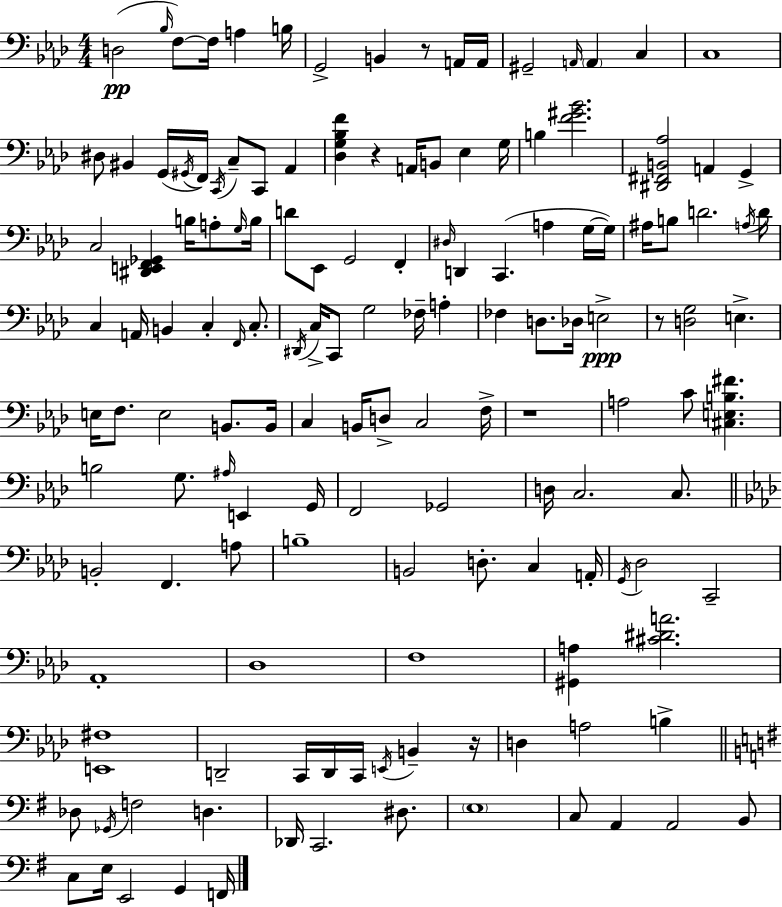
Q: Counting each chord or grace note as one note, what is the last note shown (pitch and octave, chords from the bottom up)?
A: F2